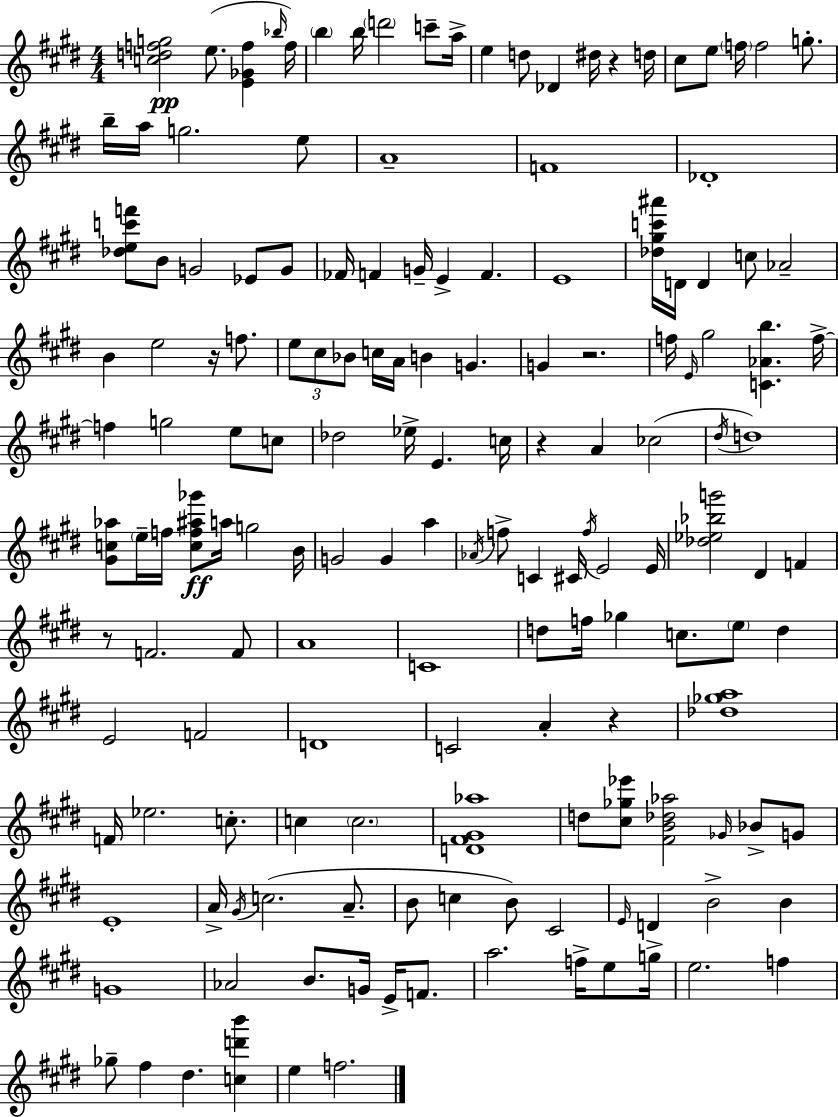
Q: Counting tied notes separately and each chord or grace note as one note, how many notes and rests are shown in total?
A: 156